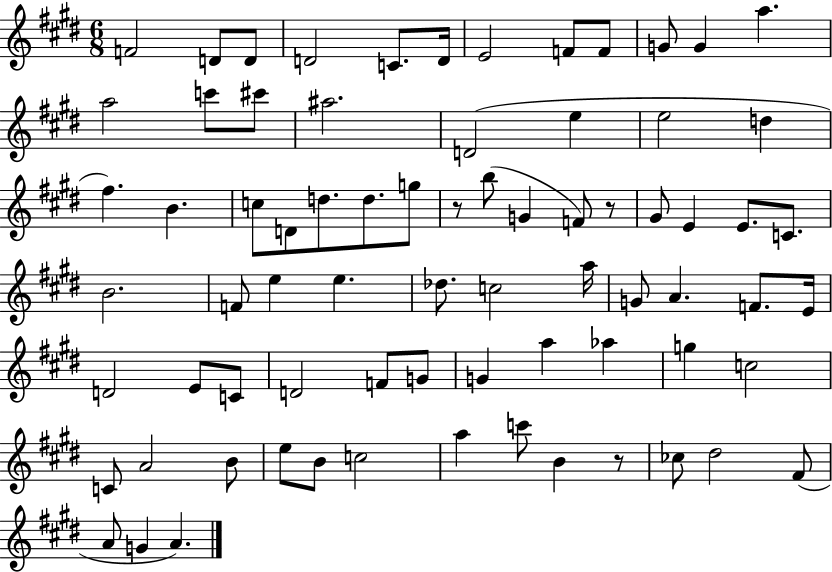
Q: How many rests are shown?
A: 3